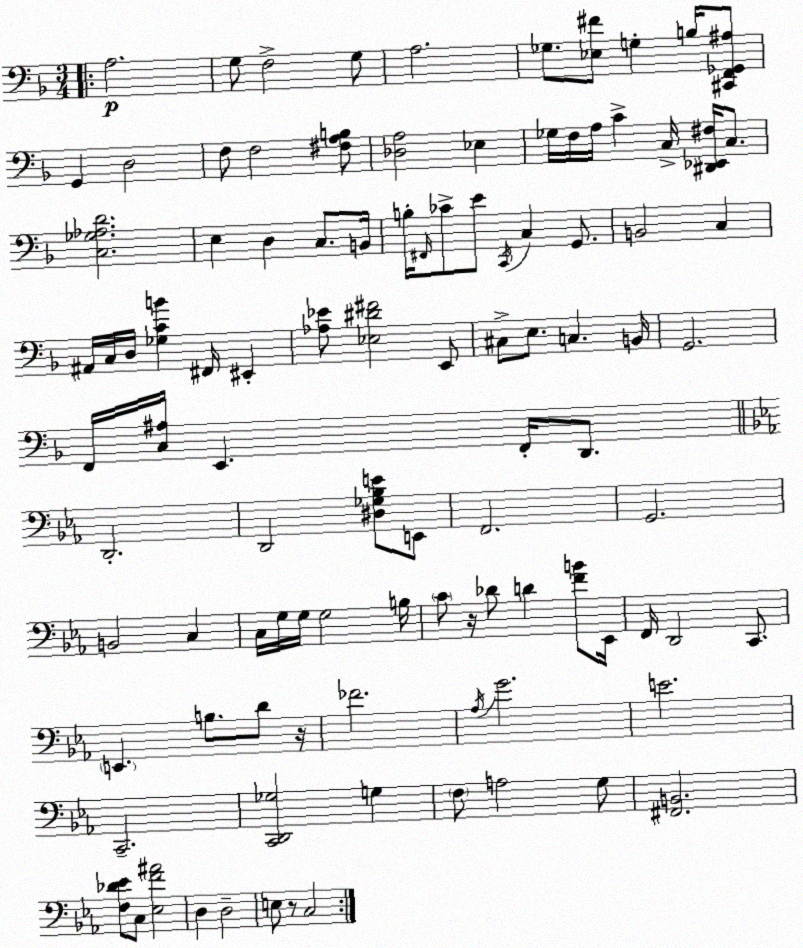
X:1
T:
M:3/4
L:1/8
K:Dm clef=bass
|: !p!A,6 | G, !accent!F,4 G, | A,6 | _G,3/2 [_E,^F] .=G,2 =B,/2 [^C,,=F,,_G,,^A,] |
G,,2 D,4 | F, F,4 [^F,A,=B,] | [_D,A,]4 _E,2 | _G,/2 F,/2 A,/2 !accent!C2 !accent!C,/2 [^D,,_E,,^F,]/2 C,3/2 |
[C,_G,_A,D]6 | E,2 D,2 C,3/2 =B,,/2 | .=B,/2 {^F,,/2} !accent!_C E {/=C,,/2} =C,2 G,,3/2 | =B,,4 C,2 |
^A,,/2 C,/2 D,/2 [_G,C=B]2 ^F,,/2 .^E,,2 | [_A,_E] [_E,^D^F]4 =E,, | !accent!^C, E,3/2 =C,3 =B,,/2 | G,,6 |
F,,/2 [C,^A,]/2 E,,3 .F,,/2 D,,3/2 ||
K:Eb clef=bass
.D,,6 | D,,4 [^D,_G,B,=E] =E,, | F,,6 | G,,6 |
=B,,4 C,2 | C,/2 G,/2 G,/2 G,4 =B,/2 | C z/2 _D =D2 [F=B] E,,/2 | F,,/2 D,,4 C,,3/2 |
=E,,3 =B,3/2 D z/2 | _F6 | {/A,/2} G6 | =E6 |
!tenuto!C,,6 | [C,,D,,_G,]4 =G,2 | F, =A,4 G, | [^F,,=B,,]6 |
[F,_DE] C, [E,F^A]4 | D,2 !tenuto!D,4 | =E, z C,4 :|